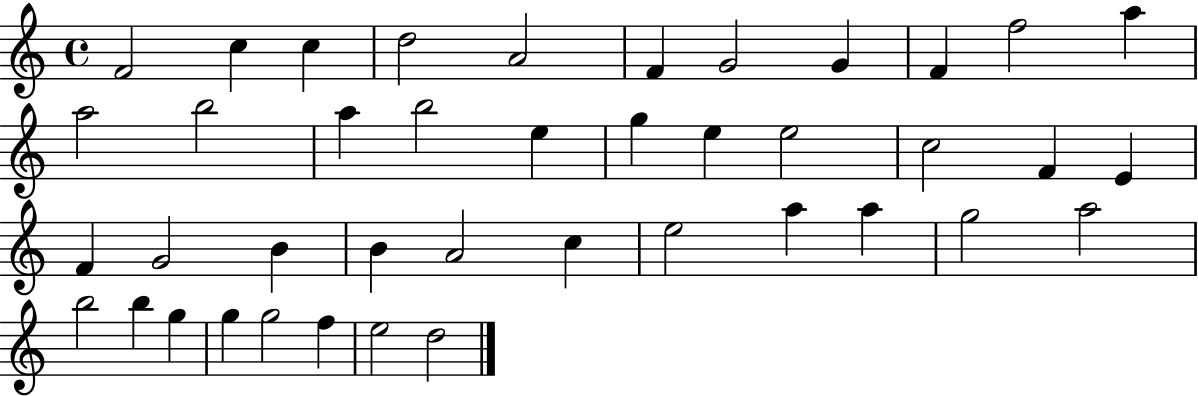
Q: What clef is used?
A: treble